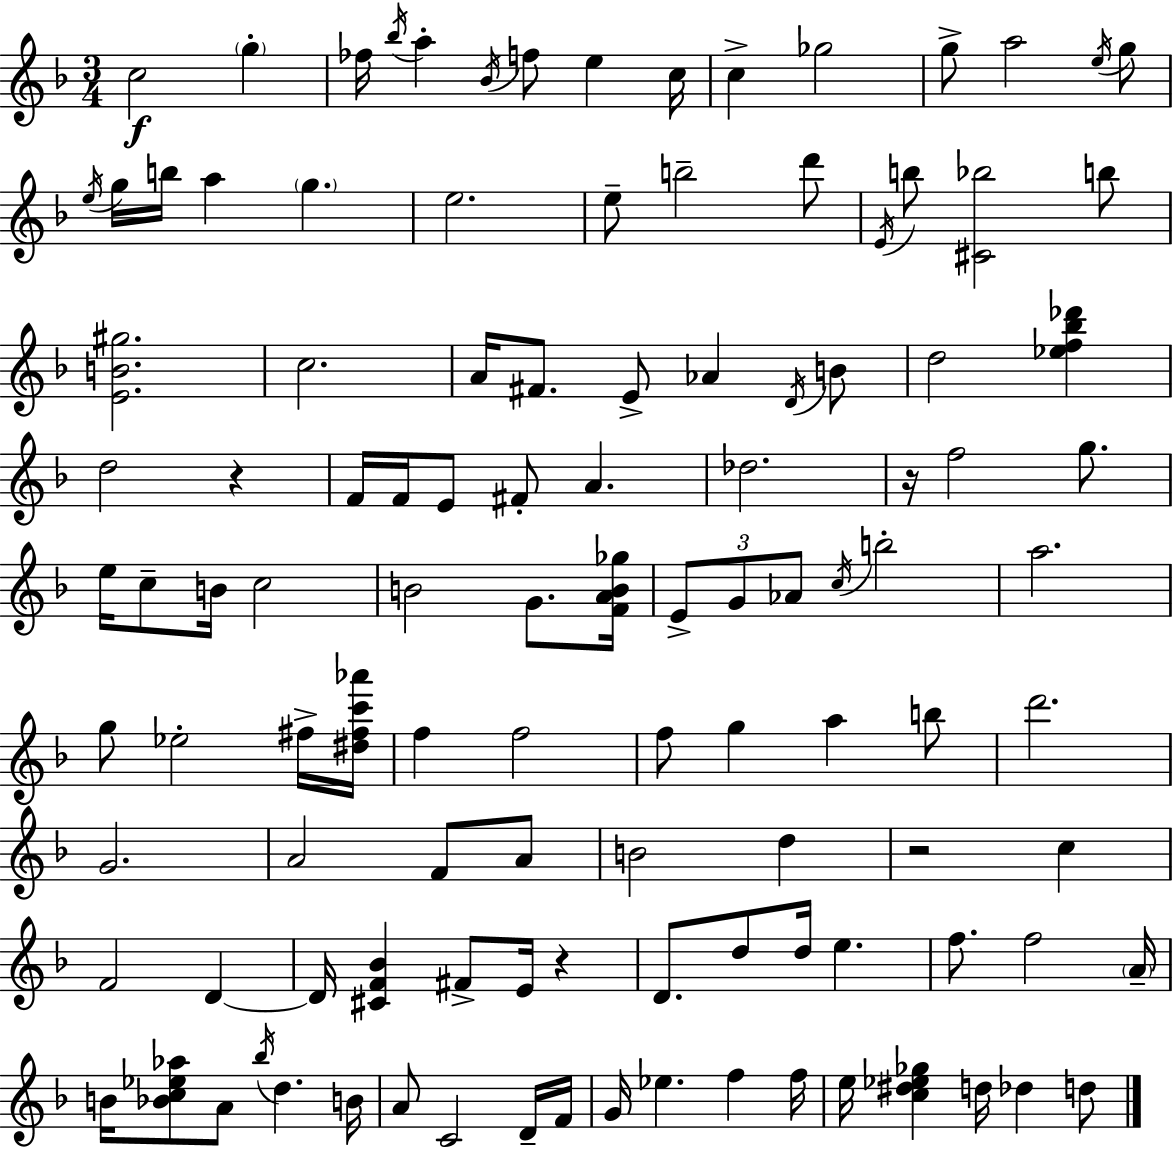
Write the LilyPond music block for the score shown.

{
  \clef treble
  \numericTimeSignature
  \time 3/4
  \key f \major
  c''2\f \parenthesize g''4-. | fes''16 \acciaccatura { bes''16 } a''4-. \acciaccatura { bes'16 } f''8 e''4 c''16 | c''4-> ges''2 | g''8-> a''2 \acciaccatura { e''16 } g''8 | \break \acciaccatura { e''16 } g''16 b''16 a''4 \parenthesize g''4. | e''2. | e''8-- b''2-- d'''8 | \acciaccatura { e'16 } b''8 <cis' bes''>2 b''8 | \break <e' b' gis''>2. | c''2. | a'16 fis'8. e'8-> aes'4 \acciaccatura { d'16 } b'8 | d''2 <ees'' f'' bes'' des'''>4 | \break d''2 r4 | f'16 f'16 e'8 fis'8-. a'4. | des''2. | r16 f''2 g''8. | \break e''16 c''8-- b'16 c''2 | b'2 g'8. <f' a' b' ges''>16 | \tuplet 3/2 { e'8-> g'8 aes'8 } \acciaccatura { c''16 } b''2-. | a''2. | \break g''8 ees''2-. fis''16-> <dis'' fis'' c''' aes'''>16 | f''4 f''2 | f''8 g''4 a''4 b''8 | d'''2. | \break g'2. | a'2 f'8 a'8 | b'2 d''4 | r2 c''4 | \break f'2 d'4~ | d'16 <cis' f' bes'>4 fis'8-> e'16 r4 | d'8. d''8 d''16 e''4. | f''8. f''2 \parenthesize a'16-- | \break b'16 <bes' c'' ees'' aes''>8 a'8 \acciaccatura { bes''16 } d''4. b'16 | a'8 c'2 d'16-- f'16 | g'16 ees''4. f''4 f''16 | e''16 <c'' dis'' ees'' ges''>4 d''16 des''4 d''8 | \break \bar "|."
}